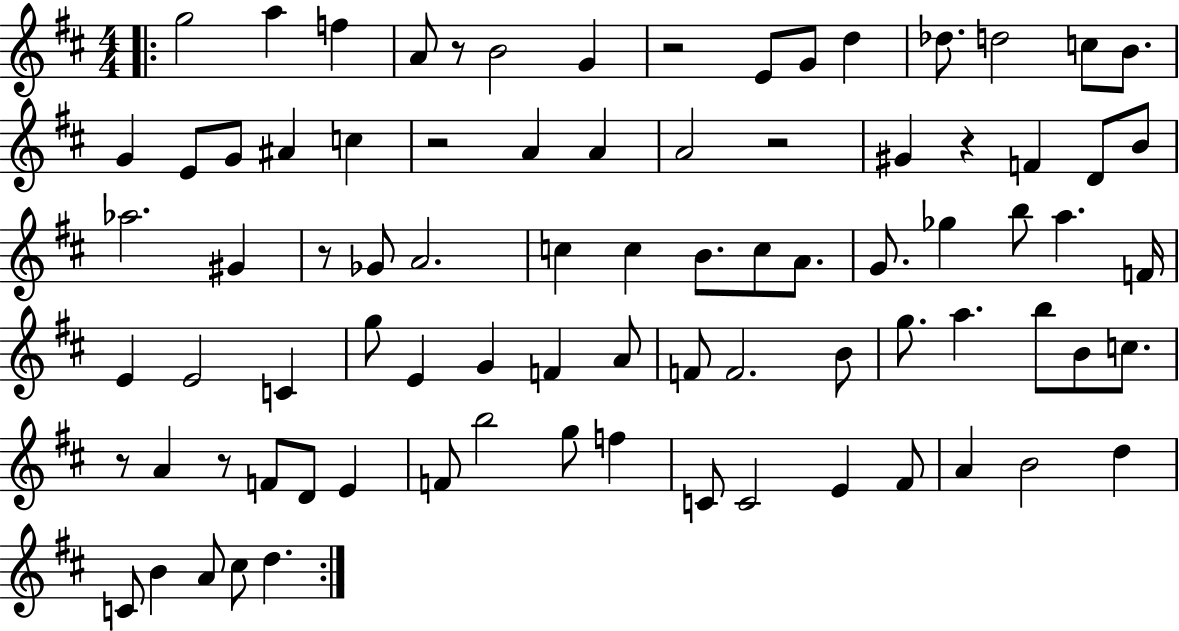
{
  \clef treble
  \numericTimeSignature
  \time 4/4
  \key d \major
  \repeat volta 2 { \bar ".|:" g''2 a''4 f''4 | a'8 r8 b'2 g'4 | r2 e'8 g'8 d''4 | des''8. d''2 c''8 b'8. | \break g'4 e'8 g'8 ais'4 c''4 | r2 a'4 a'4 | a'2 r2 | gis'4 r4 f'4 d'8 b'8 | \break aes''2. gis'4 | r8 ges'8 a'2. | c''4 c''4 b'8. c''8 a'8. | g'8. ges''4 b''8 a''4. f'16 | \break e'4 e'2 c'4 | g''8 e'4 g'4 f'4 a'8 | f'8 f'2. b'8 | g''8. a''4. b''8 b'8 c''8. | \break r8 a'4 r8 f'8 d'8 e'4 | f'8 b''2 g''8 f''4 | c'8 c'2 e'4 fis'8 | a'4 b'2 d''4 | \break c'8 b'4 a'8 cis''8 d''4. | }
}